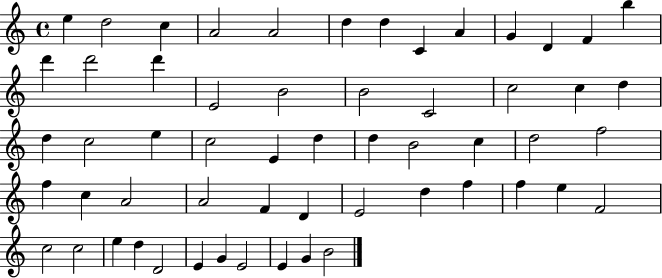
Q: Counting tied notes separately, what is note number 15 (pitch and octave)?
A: D6